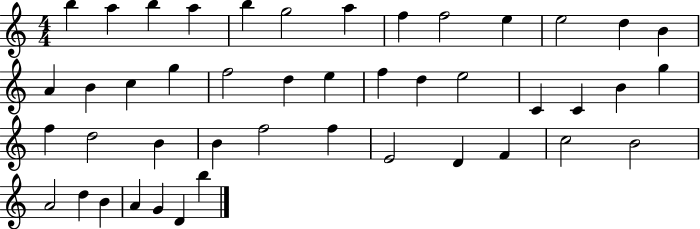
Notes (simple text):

B5/q A5/q B5/q A5/q B5/q G5/h A5/q F5/q F5/h E5/q E5/h D5/q B4/q A4/q B4/q C5/q G5/q F5/h D5/q E5/q F5/q D5/q E5/h C4/q C4/q B4/q G5/q F5/q D5/h B4/q B4/q F5/h F5/q E4/h D4/q F4/q C5/h B4/h A4/h D5/q B4/q A4/q G4/q D4/q B5/q